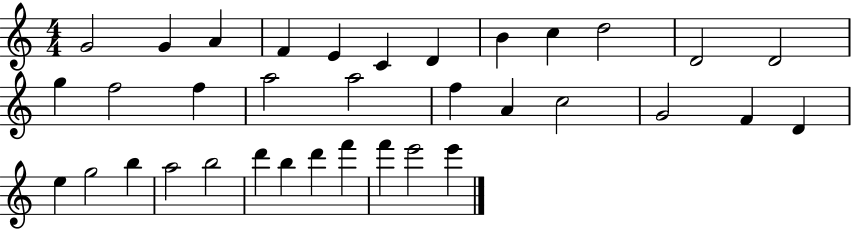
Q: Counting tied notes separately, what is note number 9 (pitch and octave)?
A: C5